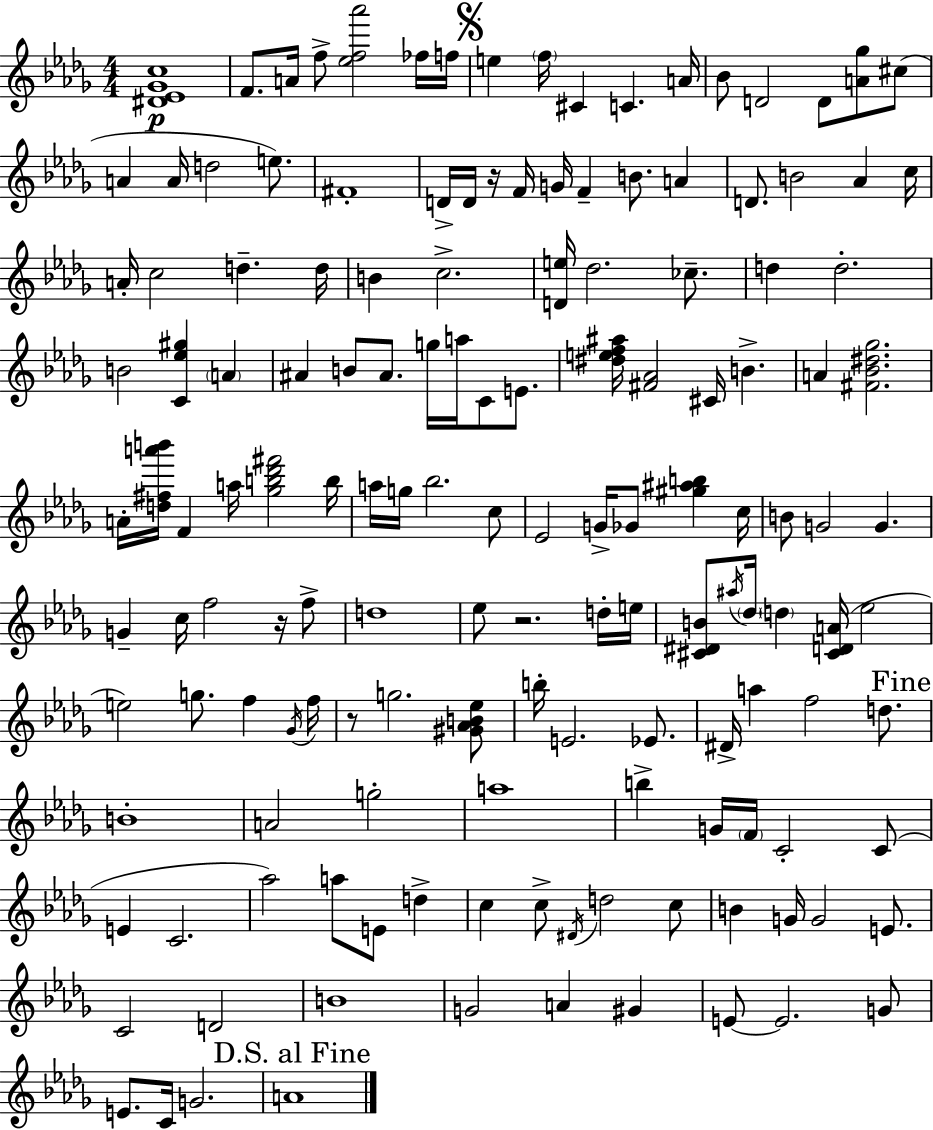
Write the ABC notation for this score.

X:1
T:
M:4/4
L:1/8
K:Bbm
!p![^DEGc]8 | F3/2 =A/2 !accent!f [ef_a']4 _f/2 =f/2 !segno!| =e2 f/2 ^C2 =C3 =A/2 | B =D4 =D [=Ag] (^c |
=A2 =A/2 =d4 =e3/2) | .^F8 | !accent!=D/2 =D/2 z/2 F/2 =G/2 !tenuto!F2 =B3/2 =A2 | =D3/2 =B4 A2 c/2 |
.=A/2 c4 !tenuto!=d3 =d/2 | =B2 !accent!c6 | [=D=e]/2 _d6 !tenuto!_c3/2 | =d2 .=d6 |
=B4 [Ce^g]2 =A2 | ^A2 =B ^A3/2 =g/2 =a/2 C =E3/2 | [^d=ef^a]/2 [^F_A]4 ^C/2 !accent!=B3 | =A2 [^FB^dg]6 |
.=A/2 [=d^f=a'=b']/2 =F2 =a/2 [g=b_d'^f']4 =b/2 | =a/2 =g/2 b6 c | E4 !accent!=G/2 _G [^g^a=b]2 c/2 | =B =G4 =G3 |
!tenuto!=G2 c/2 f4 z/2 !accent!f | =d8 | e z6 .=d/2 =e/2 | [^C^D=B] {/^a/2} _d/2 =d2 ([^C=D=A]/2 e4 |
=e4) =g3/2 f2 {/_G/2} f/2 | z =g6 [^GA=Be] | .=b/2 =E6 _E3/2 | !accent!^D/2 =a2 f4 =d3/2 "^Fine"|
.=B8 | =A4 .=g4 | =a8 | !accent!=b2 =G/2 F/2 .C4 (C |
=E2 C6 | a4) =a =E !accent!=d2 | c2 !accent!c {/^D/2} =d4 c | =B2 =G/2 =G4 =E3/2 |
C4 =D4 | =B8 | =G4 =A2 ^G2 | =E- =E6 =G |
=E3/2 C/2 =G6 | =A8 "^D.S. al Fine"|]